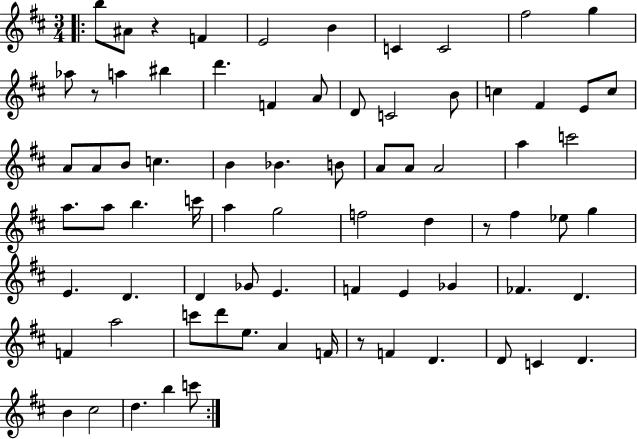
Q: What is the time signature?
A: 3/4